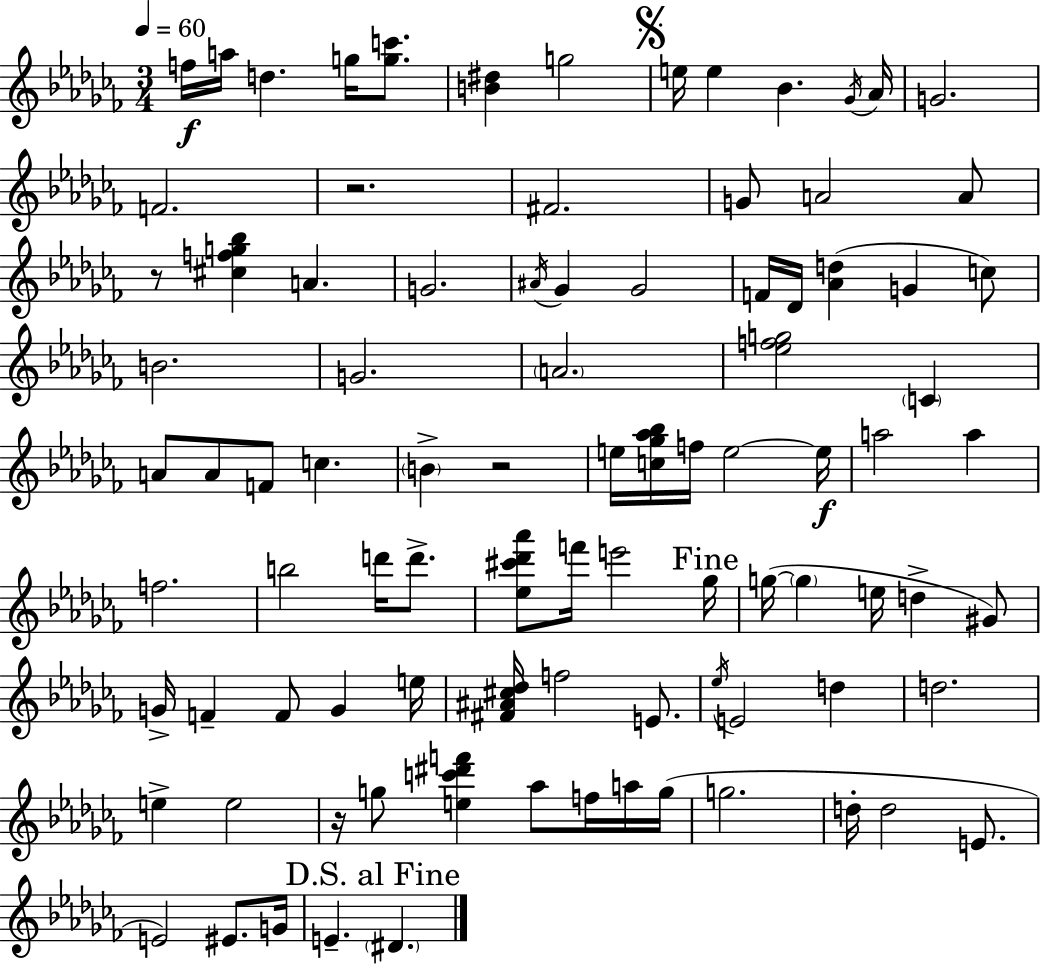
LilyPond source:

{
  \clef treble
  \numericTimeSignature
  \time 3/4
  \key aes \minor
  \tempo 4 = 60
  f''16\f a''16 d''4. g''16 <g'' c'''>8. | <b' dis''>4 g''2 | \mark \markup { \musicglyph "scripts.segno" } e''16 e''4 bes'4. \acciaccatura { ges'16 } aes'16 | g'2. | \break f'2. | r2. | fis'2. | g'8 a'2 a'8 | \break r8 <cis'' f'' g'' bes''>4 a'4. | g'2. | \acciaccatura { ais'16 } ges'4 ges'2 | f'16 des'16 <aes' d''>4( g'4 c''8) | \break b'2. | g'2. | \parenthesize a'2. | <ees'' f'' g''>2 \parenthesize c'4 | \break a'8 a'8 f'8 c''4. | \parenthesize b'4-> r2 | e''16 <c'' ges'' aes'' bes''>16 f''16 e''2~ e''16\f | a''2 a''4 | \break f''2. | b''2 d'''16 d'''8.-> | <ees'' cis''' des''' aes'''>8 f'''16 e'''2 ges''16 | \once \override Score.RehearsalMark.break-visibility = #begin-of-line-invisible \once \override Score.RehearsalMark.self-alignment-X = #RIGHT \mark "Fine" g''16~( \parenthesize g''4 e''16 d''4-> gis'8) | \break g'16-> f'4-- f'8 g'4 e''16 | <fis' ais' cis'' des''>16 f''2 e'8. | \acciaccatura { ees''16 } e'2 d''4 | d''2. | \break e''4-> e''2 | r16 g''8 <e'' c''' dis''' f'''>4 aes''8 f''16 a''16 g''16( | g''2. | d''16-. d''2 e'8. | \break e'2) eis'8. g'16 | e'4.-- \parenthesize dis'4. | \once \override Score.RehearsalMark.break-visibility = #begin-of-line-invisible \once \override Score.RehearsalMark.self-alignment-X = #RIGHT \mark "D.S. al Fine" \bar "|."
}